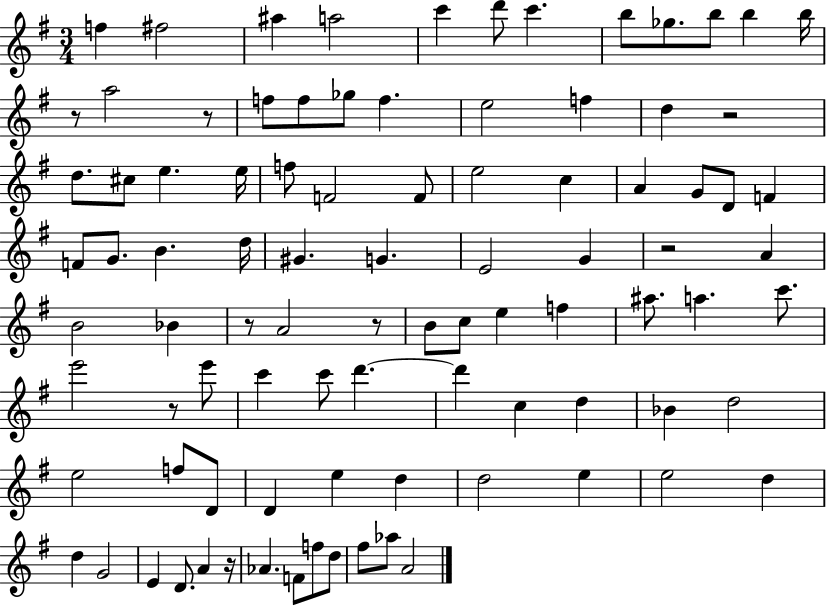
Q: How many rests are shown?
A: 8